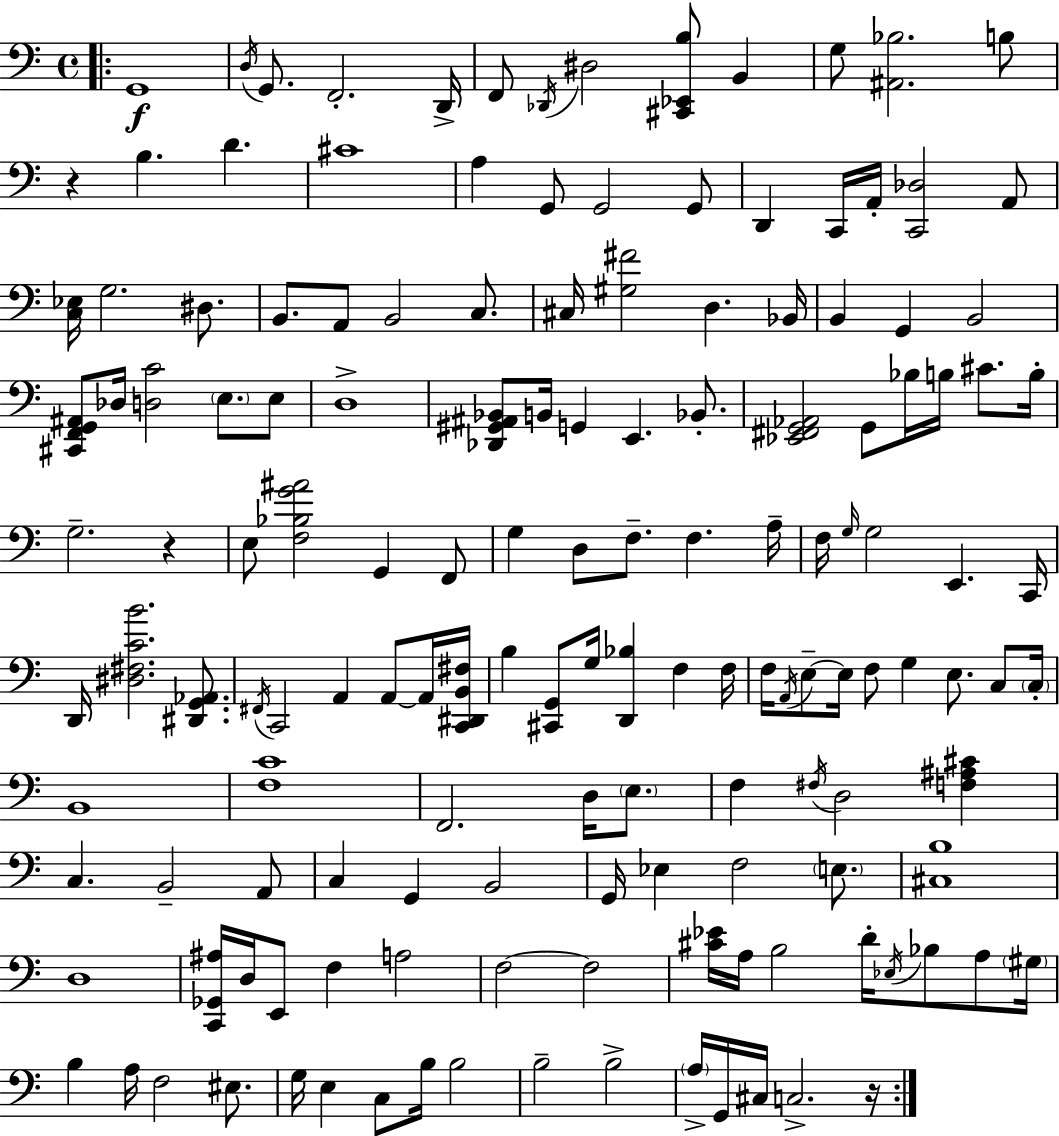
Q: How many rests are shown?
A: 3